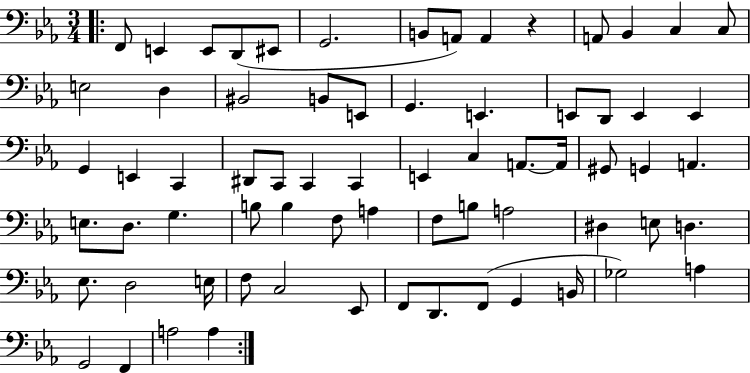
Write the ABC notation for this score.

X:1
T:
M:3/4
L:1/8
K:Eb clef=bass
|: F,, =E,,2 =E,, (D,, ^E,, | G,,6 | =B,, =A,,) =A,,2 z2 | =A,, B,,2 C,2 C, |
=E,4 D,2 | ^B,,4 =B,, =E,, | G,,3 =E,,3 | =E,, D,, =E,,2 =E,,2 |
G,,2 =E,,2 C,,2 | ^D,, C,, C,,2 C,,2 | =E,,2 C,2 =A,,3/2- =A,,/2 | ^G,, =G,,2 =A,,3 |
=E,3/2 D,3/2 G,3 | =B, =B,2 F, =A,2 | F, =B, =A,4 | ^D,2 =E, =D,3 |
E,3/2 D,4 =E,/2 | F, C,4 E,, | F,, D,,3/2 (F,, G,,2 =B,,/2 | _G,4) =A,2 |
G,,4 F,,2 | =A,4 =A,2 :|